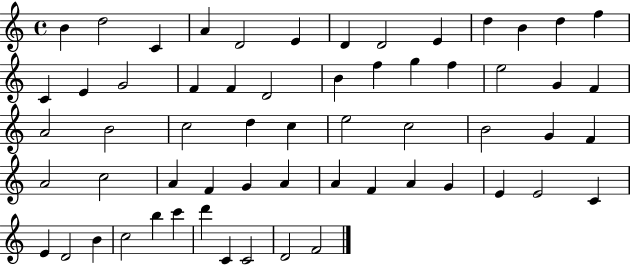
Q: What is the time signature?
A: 4/4